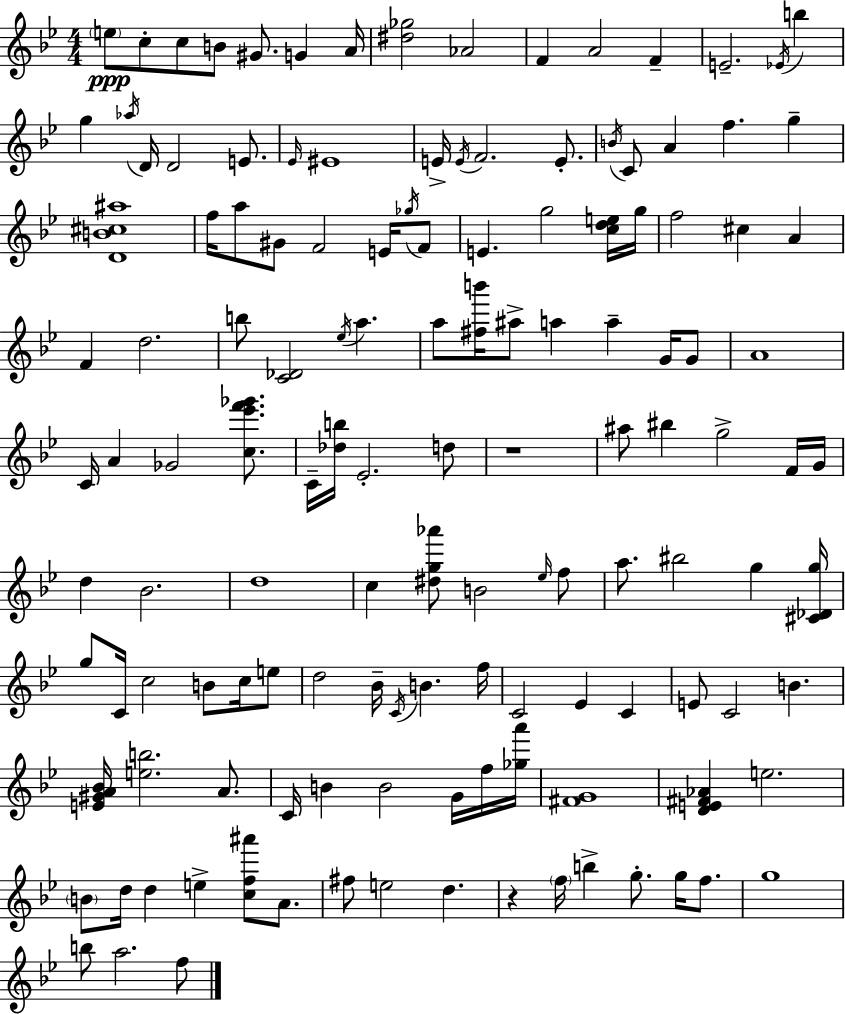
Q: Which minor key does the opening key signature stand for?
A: G minor